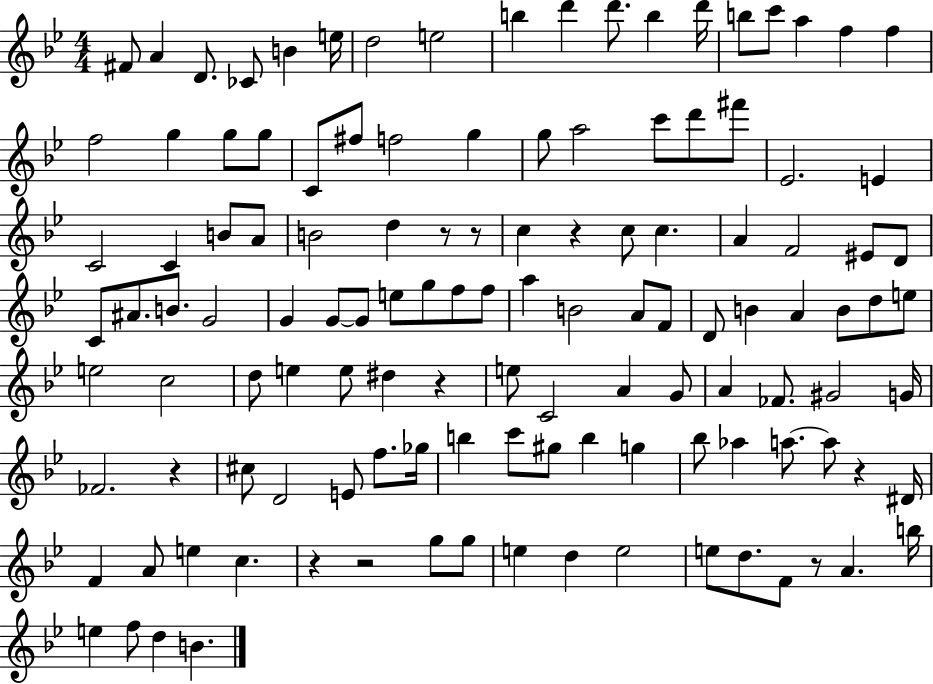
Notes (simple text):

F#4/e A4/q D4/e. Cb4/e B4/q E5/s D5/h E5/h B5/q D6/q D6/e. B5/q D6/s B5/e C6/e A5/q F5/q F5/q F5/h G5/q G5/e G5/e C4/e F#5/e F5/h G5/q G5/e A5/h C6/e D6/e F#6/e Eb4/h. E4/q C4/h C4/q B4/e A4/e B4/h D5/q R/e R/e C5/q R/q C5/e C5/q. A4/q F4/h E#4/e D4/e C4/e A#4/e. B4/e. G4/h G4/q G4/e G4/e E5/e G5/e F5/e F5/e A5/q B4/h A4/e F4/e D4/e B4/q A4/q B4/e D5/e E5/e E5/h C5/h D5/e E5/q E5/e D#5/q R/q E5/e C4/h A4/q G4/e A4/q Fb4/e. G#4/h G4/s Fb4/h. R/q C#5/e D4/h E4/e F5/e. Gb5/s B5/q C6/e G#5/e B5/q G5/q Bb5/e Ab5/q A5/e. A5/e R/q D#4/s F4/q A4/e E5/q C5/q. R/q R/h G5/e G5/e E5/q D5/q E5/h E5/e D5/e. F4/e R/e A4/q. B5/s E5/q F5/e D5/q B4/q.